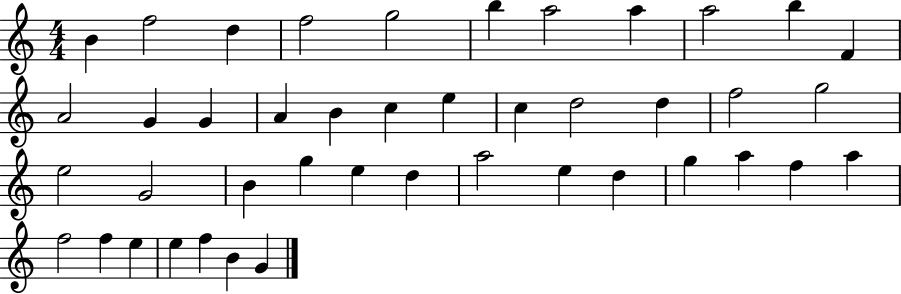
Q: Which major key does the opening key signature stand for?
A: C major